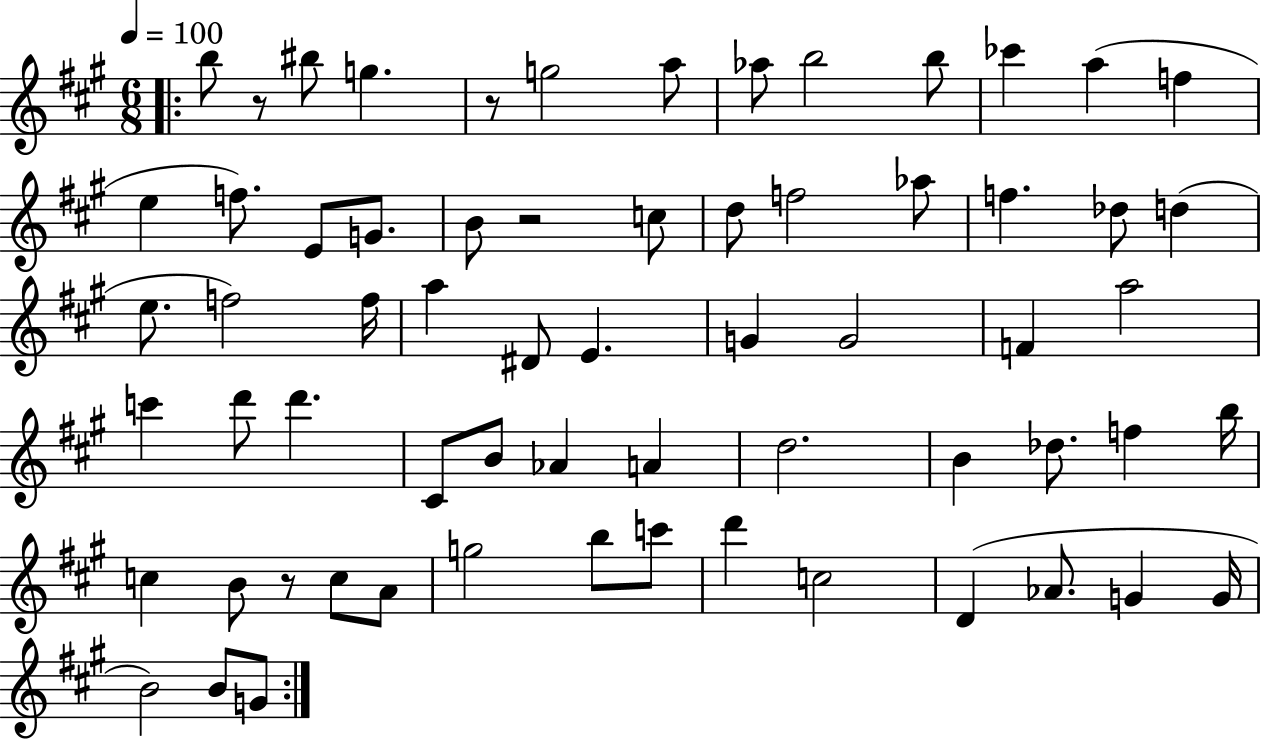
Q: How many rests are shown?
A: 4